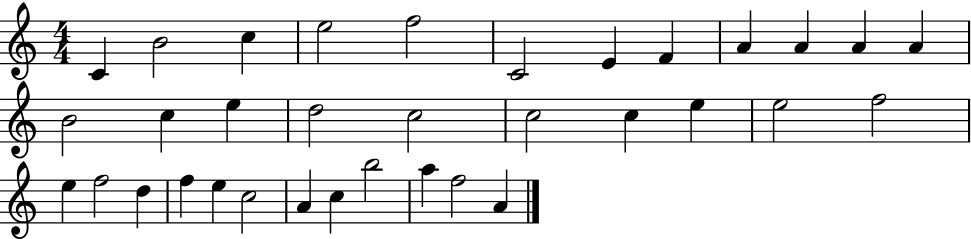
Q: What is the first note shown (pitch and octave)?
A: C4